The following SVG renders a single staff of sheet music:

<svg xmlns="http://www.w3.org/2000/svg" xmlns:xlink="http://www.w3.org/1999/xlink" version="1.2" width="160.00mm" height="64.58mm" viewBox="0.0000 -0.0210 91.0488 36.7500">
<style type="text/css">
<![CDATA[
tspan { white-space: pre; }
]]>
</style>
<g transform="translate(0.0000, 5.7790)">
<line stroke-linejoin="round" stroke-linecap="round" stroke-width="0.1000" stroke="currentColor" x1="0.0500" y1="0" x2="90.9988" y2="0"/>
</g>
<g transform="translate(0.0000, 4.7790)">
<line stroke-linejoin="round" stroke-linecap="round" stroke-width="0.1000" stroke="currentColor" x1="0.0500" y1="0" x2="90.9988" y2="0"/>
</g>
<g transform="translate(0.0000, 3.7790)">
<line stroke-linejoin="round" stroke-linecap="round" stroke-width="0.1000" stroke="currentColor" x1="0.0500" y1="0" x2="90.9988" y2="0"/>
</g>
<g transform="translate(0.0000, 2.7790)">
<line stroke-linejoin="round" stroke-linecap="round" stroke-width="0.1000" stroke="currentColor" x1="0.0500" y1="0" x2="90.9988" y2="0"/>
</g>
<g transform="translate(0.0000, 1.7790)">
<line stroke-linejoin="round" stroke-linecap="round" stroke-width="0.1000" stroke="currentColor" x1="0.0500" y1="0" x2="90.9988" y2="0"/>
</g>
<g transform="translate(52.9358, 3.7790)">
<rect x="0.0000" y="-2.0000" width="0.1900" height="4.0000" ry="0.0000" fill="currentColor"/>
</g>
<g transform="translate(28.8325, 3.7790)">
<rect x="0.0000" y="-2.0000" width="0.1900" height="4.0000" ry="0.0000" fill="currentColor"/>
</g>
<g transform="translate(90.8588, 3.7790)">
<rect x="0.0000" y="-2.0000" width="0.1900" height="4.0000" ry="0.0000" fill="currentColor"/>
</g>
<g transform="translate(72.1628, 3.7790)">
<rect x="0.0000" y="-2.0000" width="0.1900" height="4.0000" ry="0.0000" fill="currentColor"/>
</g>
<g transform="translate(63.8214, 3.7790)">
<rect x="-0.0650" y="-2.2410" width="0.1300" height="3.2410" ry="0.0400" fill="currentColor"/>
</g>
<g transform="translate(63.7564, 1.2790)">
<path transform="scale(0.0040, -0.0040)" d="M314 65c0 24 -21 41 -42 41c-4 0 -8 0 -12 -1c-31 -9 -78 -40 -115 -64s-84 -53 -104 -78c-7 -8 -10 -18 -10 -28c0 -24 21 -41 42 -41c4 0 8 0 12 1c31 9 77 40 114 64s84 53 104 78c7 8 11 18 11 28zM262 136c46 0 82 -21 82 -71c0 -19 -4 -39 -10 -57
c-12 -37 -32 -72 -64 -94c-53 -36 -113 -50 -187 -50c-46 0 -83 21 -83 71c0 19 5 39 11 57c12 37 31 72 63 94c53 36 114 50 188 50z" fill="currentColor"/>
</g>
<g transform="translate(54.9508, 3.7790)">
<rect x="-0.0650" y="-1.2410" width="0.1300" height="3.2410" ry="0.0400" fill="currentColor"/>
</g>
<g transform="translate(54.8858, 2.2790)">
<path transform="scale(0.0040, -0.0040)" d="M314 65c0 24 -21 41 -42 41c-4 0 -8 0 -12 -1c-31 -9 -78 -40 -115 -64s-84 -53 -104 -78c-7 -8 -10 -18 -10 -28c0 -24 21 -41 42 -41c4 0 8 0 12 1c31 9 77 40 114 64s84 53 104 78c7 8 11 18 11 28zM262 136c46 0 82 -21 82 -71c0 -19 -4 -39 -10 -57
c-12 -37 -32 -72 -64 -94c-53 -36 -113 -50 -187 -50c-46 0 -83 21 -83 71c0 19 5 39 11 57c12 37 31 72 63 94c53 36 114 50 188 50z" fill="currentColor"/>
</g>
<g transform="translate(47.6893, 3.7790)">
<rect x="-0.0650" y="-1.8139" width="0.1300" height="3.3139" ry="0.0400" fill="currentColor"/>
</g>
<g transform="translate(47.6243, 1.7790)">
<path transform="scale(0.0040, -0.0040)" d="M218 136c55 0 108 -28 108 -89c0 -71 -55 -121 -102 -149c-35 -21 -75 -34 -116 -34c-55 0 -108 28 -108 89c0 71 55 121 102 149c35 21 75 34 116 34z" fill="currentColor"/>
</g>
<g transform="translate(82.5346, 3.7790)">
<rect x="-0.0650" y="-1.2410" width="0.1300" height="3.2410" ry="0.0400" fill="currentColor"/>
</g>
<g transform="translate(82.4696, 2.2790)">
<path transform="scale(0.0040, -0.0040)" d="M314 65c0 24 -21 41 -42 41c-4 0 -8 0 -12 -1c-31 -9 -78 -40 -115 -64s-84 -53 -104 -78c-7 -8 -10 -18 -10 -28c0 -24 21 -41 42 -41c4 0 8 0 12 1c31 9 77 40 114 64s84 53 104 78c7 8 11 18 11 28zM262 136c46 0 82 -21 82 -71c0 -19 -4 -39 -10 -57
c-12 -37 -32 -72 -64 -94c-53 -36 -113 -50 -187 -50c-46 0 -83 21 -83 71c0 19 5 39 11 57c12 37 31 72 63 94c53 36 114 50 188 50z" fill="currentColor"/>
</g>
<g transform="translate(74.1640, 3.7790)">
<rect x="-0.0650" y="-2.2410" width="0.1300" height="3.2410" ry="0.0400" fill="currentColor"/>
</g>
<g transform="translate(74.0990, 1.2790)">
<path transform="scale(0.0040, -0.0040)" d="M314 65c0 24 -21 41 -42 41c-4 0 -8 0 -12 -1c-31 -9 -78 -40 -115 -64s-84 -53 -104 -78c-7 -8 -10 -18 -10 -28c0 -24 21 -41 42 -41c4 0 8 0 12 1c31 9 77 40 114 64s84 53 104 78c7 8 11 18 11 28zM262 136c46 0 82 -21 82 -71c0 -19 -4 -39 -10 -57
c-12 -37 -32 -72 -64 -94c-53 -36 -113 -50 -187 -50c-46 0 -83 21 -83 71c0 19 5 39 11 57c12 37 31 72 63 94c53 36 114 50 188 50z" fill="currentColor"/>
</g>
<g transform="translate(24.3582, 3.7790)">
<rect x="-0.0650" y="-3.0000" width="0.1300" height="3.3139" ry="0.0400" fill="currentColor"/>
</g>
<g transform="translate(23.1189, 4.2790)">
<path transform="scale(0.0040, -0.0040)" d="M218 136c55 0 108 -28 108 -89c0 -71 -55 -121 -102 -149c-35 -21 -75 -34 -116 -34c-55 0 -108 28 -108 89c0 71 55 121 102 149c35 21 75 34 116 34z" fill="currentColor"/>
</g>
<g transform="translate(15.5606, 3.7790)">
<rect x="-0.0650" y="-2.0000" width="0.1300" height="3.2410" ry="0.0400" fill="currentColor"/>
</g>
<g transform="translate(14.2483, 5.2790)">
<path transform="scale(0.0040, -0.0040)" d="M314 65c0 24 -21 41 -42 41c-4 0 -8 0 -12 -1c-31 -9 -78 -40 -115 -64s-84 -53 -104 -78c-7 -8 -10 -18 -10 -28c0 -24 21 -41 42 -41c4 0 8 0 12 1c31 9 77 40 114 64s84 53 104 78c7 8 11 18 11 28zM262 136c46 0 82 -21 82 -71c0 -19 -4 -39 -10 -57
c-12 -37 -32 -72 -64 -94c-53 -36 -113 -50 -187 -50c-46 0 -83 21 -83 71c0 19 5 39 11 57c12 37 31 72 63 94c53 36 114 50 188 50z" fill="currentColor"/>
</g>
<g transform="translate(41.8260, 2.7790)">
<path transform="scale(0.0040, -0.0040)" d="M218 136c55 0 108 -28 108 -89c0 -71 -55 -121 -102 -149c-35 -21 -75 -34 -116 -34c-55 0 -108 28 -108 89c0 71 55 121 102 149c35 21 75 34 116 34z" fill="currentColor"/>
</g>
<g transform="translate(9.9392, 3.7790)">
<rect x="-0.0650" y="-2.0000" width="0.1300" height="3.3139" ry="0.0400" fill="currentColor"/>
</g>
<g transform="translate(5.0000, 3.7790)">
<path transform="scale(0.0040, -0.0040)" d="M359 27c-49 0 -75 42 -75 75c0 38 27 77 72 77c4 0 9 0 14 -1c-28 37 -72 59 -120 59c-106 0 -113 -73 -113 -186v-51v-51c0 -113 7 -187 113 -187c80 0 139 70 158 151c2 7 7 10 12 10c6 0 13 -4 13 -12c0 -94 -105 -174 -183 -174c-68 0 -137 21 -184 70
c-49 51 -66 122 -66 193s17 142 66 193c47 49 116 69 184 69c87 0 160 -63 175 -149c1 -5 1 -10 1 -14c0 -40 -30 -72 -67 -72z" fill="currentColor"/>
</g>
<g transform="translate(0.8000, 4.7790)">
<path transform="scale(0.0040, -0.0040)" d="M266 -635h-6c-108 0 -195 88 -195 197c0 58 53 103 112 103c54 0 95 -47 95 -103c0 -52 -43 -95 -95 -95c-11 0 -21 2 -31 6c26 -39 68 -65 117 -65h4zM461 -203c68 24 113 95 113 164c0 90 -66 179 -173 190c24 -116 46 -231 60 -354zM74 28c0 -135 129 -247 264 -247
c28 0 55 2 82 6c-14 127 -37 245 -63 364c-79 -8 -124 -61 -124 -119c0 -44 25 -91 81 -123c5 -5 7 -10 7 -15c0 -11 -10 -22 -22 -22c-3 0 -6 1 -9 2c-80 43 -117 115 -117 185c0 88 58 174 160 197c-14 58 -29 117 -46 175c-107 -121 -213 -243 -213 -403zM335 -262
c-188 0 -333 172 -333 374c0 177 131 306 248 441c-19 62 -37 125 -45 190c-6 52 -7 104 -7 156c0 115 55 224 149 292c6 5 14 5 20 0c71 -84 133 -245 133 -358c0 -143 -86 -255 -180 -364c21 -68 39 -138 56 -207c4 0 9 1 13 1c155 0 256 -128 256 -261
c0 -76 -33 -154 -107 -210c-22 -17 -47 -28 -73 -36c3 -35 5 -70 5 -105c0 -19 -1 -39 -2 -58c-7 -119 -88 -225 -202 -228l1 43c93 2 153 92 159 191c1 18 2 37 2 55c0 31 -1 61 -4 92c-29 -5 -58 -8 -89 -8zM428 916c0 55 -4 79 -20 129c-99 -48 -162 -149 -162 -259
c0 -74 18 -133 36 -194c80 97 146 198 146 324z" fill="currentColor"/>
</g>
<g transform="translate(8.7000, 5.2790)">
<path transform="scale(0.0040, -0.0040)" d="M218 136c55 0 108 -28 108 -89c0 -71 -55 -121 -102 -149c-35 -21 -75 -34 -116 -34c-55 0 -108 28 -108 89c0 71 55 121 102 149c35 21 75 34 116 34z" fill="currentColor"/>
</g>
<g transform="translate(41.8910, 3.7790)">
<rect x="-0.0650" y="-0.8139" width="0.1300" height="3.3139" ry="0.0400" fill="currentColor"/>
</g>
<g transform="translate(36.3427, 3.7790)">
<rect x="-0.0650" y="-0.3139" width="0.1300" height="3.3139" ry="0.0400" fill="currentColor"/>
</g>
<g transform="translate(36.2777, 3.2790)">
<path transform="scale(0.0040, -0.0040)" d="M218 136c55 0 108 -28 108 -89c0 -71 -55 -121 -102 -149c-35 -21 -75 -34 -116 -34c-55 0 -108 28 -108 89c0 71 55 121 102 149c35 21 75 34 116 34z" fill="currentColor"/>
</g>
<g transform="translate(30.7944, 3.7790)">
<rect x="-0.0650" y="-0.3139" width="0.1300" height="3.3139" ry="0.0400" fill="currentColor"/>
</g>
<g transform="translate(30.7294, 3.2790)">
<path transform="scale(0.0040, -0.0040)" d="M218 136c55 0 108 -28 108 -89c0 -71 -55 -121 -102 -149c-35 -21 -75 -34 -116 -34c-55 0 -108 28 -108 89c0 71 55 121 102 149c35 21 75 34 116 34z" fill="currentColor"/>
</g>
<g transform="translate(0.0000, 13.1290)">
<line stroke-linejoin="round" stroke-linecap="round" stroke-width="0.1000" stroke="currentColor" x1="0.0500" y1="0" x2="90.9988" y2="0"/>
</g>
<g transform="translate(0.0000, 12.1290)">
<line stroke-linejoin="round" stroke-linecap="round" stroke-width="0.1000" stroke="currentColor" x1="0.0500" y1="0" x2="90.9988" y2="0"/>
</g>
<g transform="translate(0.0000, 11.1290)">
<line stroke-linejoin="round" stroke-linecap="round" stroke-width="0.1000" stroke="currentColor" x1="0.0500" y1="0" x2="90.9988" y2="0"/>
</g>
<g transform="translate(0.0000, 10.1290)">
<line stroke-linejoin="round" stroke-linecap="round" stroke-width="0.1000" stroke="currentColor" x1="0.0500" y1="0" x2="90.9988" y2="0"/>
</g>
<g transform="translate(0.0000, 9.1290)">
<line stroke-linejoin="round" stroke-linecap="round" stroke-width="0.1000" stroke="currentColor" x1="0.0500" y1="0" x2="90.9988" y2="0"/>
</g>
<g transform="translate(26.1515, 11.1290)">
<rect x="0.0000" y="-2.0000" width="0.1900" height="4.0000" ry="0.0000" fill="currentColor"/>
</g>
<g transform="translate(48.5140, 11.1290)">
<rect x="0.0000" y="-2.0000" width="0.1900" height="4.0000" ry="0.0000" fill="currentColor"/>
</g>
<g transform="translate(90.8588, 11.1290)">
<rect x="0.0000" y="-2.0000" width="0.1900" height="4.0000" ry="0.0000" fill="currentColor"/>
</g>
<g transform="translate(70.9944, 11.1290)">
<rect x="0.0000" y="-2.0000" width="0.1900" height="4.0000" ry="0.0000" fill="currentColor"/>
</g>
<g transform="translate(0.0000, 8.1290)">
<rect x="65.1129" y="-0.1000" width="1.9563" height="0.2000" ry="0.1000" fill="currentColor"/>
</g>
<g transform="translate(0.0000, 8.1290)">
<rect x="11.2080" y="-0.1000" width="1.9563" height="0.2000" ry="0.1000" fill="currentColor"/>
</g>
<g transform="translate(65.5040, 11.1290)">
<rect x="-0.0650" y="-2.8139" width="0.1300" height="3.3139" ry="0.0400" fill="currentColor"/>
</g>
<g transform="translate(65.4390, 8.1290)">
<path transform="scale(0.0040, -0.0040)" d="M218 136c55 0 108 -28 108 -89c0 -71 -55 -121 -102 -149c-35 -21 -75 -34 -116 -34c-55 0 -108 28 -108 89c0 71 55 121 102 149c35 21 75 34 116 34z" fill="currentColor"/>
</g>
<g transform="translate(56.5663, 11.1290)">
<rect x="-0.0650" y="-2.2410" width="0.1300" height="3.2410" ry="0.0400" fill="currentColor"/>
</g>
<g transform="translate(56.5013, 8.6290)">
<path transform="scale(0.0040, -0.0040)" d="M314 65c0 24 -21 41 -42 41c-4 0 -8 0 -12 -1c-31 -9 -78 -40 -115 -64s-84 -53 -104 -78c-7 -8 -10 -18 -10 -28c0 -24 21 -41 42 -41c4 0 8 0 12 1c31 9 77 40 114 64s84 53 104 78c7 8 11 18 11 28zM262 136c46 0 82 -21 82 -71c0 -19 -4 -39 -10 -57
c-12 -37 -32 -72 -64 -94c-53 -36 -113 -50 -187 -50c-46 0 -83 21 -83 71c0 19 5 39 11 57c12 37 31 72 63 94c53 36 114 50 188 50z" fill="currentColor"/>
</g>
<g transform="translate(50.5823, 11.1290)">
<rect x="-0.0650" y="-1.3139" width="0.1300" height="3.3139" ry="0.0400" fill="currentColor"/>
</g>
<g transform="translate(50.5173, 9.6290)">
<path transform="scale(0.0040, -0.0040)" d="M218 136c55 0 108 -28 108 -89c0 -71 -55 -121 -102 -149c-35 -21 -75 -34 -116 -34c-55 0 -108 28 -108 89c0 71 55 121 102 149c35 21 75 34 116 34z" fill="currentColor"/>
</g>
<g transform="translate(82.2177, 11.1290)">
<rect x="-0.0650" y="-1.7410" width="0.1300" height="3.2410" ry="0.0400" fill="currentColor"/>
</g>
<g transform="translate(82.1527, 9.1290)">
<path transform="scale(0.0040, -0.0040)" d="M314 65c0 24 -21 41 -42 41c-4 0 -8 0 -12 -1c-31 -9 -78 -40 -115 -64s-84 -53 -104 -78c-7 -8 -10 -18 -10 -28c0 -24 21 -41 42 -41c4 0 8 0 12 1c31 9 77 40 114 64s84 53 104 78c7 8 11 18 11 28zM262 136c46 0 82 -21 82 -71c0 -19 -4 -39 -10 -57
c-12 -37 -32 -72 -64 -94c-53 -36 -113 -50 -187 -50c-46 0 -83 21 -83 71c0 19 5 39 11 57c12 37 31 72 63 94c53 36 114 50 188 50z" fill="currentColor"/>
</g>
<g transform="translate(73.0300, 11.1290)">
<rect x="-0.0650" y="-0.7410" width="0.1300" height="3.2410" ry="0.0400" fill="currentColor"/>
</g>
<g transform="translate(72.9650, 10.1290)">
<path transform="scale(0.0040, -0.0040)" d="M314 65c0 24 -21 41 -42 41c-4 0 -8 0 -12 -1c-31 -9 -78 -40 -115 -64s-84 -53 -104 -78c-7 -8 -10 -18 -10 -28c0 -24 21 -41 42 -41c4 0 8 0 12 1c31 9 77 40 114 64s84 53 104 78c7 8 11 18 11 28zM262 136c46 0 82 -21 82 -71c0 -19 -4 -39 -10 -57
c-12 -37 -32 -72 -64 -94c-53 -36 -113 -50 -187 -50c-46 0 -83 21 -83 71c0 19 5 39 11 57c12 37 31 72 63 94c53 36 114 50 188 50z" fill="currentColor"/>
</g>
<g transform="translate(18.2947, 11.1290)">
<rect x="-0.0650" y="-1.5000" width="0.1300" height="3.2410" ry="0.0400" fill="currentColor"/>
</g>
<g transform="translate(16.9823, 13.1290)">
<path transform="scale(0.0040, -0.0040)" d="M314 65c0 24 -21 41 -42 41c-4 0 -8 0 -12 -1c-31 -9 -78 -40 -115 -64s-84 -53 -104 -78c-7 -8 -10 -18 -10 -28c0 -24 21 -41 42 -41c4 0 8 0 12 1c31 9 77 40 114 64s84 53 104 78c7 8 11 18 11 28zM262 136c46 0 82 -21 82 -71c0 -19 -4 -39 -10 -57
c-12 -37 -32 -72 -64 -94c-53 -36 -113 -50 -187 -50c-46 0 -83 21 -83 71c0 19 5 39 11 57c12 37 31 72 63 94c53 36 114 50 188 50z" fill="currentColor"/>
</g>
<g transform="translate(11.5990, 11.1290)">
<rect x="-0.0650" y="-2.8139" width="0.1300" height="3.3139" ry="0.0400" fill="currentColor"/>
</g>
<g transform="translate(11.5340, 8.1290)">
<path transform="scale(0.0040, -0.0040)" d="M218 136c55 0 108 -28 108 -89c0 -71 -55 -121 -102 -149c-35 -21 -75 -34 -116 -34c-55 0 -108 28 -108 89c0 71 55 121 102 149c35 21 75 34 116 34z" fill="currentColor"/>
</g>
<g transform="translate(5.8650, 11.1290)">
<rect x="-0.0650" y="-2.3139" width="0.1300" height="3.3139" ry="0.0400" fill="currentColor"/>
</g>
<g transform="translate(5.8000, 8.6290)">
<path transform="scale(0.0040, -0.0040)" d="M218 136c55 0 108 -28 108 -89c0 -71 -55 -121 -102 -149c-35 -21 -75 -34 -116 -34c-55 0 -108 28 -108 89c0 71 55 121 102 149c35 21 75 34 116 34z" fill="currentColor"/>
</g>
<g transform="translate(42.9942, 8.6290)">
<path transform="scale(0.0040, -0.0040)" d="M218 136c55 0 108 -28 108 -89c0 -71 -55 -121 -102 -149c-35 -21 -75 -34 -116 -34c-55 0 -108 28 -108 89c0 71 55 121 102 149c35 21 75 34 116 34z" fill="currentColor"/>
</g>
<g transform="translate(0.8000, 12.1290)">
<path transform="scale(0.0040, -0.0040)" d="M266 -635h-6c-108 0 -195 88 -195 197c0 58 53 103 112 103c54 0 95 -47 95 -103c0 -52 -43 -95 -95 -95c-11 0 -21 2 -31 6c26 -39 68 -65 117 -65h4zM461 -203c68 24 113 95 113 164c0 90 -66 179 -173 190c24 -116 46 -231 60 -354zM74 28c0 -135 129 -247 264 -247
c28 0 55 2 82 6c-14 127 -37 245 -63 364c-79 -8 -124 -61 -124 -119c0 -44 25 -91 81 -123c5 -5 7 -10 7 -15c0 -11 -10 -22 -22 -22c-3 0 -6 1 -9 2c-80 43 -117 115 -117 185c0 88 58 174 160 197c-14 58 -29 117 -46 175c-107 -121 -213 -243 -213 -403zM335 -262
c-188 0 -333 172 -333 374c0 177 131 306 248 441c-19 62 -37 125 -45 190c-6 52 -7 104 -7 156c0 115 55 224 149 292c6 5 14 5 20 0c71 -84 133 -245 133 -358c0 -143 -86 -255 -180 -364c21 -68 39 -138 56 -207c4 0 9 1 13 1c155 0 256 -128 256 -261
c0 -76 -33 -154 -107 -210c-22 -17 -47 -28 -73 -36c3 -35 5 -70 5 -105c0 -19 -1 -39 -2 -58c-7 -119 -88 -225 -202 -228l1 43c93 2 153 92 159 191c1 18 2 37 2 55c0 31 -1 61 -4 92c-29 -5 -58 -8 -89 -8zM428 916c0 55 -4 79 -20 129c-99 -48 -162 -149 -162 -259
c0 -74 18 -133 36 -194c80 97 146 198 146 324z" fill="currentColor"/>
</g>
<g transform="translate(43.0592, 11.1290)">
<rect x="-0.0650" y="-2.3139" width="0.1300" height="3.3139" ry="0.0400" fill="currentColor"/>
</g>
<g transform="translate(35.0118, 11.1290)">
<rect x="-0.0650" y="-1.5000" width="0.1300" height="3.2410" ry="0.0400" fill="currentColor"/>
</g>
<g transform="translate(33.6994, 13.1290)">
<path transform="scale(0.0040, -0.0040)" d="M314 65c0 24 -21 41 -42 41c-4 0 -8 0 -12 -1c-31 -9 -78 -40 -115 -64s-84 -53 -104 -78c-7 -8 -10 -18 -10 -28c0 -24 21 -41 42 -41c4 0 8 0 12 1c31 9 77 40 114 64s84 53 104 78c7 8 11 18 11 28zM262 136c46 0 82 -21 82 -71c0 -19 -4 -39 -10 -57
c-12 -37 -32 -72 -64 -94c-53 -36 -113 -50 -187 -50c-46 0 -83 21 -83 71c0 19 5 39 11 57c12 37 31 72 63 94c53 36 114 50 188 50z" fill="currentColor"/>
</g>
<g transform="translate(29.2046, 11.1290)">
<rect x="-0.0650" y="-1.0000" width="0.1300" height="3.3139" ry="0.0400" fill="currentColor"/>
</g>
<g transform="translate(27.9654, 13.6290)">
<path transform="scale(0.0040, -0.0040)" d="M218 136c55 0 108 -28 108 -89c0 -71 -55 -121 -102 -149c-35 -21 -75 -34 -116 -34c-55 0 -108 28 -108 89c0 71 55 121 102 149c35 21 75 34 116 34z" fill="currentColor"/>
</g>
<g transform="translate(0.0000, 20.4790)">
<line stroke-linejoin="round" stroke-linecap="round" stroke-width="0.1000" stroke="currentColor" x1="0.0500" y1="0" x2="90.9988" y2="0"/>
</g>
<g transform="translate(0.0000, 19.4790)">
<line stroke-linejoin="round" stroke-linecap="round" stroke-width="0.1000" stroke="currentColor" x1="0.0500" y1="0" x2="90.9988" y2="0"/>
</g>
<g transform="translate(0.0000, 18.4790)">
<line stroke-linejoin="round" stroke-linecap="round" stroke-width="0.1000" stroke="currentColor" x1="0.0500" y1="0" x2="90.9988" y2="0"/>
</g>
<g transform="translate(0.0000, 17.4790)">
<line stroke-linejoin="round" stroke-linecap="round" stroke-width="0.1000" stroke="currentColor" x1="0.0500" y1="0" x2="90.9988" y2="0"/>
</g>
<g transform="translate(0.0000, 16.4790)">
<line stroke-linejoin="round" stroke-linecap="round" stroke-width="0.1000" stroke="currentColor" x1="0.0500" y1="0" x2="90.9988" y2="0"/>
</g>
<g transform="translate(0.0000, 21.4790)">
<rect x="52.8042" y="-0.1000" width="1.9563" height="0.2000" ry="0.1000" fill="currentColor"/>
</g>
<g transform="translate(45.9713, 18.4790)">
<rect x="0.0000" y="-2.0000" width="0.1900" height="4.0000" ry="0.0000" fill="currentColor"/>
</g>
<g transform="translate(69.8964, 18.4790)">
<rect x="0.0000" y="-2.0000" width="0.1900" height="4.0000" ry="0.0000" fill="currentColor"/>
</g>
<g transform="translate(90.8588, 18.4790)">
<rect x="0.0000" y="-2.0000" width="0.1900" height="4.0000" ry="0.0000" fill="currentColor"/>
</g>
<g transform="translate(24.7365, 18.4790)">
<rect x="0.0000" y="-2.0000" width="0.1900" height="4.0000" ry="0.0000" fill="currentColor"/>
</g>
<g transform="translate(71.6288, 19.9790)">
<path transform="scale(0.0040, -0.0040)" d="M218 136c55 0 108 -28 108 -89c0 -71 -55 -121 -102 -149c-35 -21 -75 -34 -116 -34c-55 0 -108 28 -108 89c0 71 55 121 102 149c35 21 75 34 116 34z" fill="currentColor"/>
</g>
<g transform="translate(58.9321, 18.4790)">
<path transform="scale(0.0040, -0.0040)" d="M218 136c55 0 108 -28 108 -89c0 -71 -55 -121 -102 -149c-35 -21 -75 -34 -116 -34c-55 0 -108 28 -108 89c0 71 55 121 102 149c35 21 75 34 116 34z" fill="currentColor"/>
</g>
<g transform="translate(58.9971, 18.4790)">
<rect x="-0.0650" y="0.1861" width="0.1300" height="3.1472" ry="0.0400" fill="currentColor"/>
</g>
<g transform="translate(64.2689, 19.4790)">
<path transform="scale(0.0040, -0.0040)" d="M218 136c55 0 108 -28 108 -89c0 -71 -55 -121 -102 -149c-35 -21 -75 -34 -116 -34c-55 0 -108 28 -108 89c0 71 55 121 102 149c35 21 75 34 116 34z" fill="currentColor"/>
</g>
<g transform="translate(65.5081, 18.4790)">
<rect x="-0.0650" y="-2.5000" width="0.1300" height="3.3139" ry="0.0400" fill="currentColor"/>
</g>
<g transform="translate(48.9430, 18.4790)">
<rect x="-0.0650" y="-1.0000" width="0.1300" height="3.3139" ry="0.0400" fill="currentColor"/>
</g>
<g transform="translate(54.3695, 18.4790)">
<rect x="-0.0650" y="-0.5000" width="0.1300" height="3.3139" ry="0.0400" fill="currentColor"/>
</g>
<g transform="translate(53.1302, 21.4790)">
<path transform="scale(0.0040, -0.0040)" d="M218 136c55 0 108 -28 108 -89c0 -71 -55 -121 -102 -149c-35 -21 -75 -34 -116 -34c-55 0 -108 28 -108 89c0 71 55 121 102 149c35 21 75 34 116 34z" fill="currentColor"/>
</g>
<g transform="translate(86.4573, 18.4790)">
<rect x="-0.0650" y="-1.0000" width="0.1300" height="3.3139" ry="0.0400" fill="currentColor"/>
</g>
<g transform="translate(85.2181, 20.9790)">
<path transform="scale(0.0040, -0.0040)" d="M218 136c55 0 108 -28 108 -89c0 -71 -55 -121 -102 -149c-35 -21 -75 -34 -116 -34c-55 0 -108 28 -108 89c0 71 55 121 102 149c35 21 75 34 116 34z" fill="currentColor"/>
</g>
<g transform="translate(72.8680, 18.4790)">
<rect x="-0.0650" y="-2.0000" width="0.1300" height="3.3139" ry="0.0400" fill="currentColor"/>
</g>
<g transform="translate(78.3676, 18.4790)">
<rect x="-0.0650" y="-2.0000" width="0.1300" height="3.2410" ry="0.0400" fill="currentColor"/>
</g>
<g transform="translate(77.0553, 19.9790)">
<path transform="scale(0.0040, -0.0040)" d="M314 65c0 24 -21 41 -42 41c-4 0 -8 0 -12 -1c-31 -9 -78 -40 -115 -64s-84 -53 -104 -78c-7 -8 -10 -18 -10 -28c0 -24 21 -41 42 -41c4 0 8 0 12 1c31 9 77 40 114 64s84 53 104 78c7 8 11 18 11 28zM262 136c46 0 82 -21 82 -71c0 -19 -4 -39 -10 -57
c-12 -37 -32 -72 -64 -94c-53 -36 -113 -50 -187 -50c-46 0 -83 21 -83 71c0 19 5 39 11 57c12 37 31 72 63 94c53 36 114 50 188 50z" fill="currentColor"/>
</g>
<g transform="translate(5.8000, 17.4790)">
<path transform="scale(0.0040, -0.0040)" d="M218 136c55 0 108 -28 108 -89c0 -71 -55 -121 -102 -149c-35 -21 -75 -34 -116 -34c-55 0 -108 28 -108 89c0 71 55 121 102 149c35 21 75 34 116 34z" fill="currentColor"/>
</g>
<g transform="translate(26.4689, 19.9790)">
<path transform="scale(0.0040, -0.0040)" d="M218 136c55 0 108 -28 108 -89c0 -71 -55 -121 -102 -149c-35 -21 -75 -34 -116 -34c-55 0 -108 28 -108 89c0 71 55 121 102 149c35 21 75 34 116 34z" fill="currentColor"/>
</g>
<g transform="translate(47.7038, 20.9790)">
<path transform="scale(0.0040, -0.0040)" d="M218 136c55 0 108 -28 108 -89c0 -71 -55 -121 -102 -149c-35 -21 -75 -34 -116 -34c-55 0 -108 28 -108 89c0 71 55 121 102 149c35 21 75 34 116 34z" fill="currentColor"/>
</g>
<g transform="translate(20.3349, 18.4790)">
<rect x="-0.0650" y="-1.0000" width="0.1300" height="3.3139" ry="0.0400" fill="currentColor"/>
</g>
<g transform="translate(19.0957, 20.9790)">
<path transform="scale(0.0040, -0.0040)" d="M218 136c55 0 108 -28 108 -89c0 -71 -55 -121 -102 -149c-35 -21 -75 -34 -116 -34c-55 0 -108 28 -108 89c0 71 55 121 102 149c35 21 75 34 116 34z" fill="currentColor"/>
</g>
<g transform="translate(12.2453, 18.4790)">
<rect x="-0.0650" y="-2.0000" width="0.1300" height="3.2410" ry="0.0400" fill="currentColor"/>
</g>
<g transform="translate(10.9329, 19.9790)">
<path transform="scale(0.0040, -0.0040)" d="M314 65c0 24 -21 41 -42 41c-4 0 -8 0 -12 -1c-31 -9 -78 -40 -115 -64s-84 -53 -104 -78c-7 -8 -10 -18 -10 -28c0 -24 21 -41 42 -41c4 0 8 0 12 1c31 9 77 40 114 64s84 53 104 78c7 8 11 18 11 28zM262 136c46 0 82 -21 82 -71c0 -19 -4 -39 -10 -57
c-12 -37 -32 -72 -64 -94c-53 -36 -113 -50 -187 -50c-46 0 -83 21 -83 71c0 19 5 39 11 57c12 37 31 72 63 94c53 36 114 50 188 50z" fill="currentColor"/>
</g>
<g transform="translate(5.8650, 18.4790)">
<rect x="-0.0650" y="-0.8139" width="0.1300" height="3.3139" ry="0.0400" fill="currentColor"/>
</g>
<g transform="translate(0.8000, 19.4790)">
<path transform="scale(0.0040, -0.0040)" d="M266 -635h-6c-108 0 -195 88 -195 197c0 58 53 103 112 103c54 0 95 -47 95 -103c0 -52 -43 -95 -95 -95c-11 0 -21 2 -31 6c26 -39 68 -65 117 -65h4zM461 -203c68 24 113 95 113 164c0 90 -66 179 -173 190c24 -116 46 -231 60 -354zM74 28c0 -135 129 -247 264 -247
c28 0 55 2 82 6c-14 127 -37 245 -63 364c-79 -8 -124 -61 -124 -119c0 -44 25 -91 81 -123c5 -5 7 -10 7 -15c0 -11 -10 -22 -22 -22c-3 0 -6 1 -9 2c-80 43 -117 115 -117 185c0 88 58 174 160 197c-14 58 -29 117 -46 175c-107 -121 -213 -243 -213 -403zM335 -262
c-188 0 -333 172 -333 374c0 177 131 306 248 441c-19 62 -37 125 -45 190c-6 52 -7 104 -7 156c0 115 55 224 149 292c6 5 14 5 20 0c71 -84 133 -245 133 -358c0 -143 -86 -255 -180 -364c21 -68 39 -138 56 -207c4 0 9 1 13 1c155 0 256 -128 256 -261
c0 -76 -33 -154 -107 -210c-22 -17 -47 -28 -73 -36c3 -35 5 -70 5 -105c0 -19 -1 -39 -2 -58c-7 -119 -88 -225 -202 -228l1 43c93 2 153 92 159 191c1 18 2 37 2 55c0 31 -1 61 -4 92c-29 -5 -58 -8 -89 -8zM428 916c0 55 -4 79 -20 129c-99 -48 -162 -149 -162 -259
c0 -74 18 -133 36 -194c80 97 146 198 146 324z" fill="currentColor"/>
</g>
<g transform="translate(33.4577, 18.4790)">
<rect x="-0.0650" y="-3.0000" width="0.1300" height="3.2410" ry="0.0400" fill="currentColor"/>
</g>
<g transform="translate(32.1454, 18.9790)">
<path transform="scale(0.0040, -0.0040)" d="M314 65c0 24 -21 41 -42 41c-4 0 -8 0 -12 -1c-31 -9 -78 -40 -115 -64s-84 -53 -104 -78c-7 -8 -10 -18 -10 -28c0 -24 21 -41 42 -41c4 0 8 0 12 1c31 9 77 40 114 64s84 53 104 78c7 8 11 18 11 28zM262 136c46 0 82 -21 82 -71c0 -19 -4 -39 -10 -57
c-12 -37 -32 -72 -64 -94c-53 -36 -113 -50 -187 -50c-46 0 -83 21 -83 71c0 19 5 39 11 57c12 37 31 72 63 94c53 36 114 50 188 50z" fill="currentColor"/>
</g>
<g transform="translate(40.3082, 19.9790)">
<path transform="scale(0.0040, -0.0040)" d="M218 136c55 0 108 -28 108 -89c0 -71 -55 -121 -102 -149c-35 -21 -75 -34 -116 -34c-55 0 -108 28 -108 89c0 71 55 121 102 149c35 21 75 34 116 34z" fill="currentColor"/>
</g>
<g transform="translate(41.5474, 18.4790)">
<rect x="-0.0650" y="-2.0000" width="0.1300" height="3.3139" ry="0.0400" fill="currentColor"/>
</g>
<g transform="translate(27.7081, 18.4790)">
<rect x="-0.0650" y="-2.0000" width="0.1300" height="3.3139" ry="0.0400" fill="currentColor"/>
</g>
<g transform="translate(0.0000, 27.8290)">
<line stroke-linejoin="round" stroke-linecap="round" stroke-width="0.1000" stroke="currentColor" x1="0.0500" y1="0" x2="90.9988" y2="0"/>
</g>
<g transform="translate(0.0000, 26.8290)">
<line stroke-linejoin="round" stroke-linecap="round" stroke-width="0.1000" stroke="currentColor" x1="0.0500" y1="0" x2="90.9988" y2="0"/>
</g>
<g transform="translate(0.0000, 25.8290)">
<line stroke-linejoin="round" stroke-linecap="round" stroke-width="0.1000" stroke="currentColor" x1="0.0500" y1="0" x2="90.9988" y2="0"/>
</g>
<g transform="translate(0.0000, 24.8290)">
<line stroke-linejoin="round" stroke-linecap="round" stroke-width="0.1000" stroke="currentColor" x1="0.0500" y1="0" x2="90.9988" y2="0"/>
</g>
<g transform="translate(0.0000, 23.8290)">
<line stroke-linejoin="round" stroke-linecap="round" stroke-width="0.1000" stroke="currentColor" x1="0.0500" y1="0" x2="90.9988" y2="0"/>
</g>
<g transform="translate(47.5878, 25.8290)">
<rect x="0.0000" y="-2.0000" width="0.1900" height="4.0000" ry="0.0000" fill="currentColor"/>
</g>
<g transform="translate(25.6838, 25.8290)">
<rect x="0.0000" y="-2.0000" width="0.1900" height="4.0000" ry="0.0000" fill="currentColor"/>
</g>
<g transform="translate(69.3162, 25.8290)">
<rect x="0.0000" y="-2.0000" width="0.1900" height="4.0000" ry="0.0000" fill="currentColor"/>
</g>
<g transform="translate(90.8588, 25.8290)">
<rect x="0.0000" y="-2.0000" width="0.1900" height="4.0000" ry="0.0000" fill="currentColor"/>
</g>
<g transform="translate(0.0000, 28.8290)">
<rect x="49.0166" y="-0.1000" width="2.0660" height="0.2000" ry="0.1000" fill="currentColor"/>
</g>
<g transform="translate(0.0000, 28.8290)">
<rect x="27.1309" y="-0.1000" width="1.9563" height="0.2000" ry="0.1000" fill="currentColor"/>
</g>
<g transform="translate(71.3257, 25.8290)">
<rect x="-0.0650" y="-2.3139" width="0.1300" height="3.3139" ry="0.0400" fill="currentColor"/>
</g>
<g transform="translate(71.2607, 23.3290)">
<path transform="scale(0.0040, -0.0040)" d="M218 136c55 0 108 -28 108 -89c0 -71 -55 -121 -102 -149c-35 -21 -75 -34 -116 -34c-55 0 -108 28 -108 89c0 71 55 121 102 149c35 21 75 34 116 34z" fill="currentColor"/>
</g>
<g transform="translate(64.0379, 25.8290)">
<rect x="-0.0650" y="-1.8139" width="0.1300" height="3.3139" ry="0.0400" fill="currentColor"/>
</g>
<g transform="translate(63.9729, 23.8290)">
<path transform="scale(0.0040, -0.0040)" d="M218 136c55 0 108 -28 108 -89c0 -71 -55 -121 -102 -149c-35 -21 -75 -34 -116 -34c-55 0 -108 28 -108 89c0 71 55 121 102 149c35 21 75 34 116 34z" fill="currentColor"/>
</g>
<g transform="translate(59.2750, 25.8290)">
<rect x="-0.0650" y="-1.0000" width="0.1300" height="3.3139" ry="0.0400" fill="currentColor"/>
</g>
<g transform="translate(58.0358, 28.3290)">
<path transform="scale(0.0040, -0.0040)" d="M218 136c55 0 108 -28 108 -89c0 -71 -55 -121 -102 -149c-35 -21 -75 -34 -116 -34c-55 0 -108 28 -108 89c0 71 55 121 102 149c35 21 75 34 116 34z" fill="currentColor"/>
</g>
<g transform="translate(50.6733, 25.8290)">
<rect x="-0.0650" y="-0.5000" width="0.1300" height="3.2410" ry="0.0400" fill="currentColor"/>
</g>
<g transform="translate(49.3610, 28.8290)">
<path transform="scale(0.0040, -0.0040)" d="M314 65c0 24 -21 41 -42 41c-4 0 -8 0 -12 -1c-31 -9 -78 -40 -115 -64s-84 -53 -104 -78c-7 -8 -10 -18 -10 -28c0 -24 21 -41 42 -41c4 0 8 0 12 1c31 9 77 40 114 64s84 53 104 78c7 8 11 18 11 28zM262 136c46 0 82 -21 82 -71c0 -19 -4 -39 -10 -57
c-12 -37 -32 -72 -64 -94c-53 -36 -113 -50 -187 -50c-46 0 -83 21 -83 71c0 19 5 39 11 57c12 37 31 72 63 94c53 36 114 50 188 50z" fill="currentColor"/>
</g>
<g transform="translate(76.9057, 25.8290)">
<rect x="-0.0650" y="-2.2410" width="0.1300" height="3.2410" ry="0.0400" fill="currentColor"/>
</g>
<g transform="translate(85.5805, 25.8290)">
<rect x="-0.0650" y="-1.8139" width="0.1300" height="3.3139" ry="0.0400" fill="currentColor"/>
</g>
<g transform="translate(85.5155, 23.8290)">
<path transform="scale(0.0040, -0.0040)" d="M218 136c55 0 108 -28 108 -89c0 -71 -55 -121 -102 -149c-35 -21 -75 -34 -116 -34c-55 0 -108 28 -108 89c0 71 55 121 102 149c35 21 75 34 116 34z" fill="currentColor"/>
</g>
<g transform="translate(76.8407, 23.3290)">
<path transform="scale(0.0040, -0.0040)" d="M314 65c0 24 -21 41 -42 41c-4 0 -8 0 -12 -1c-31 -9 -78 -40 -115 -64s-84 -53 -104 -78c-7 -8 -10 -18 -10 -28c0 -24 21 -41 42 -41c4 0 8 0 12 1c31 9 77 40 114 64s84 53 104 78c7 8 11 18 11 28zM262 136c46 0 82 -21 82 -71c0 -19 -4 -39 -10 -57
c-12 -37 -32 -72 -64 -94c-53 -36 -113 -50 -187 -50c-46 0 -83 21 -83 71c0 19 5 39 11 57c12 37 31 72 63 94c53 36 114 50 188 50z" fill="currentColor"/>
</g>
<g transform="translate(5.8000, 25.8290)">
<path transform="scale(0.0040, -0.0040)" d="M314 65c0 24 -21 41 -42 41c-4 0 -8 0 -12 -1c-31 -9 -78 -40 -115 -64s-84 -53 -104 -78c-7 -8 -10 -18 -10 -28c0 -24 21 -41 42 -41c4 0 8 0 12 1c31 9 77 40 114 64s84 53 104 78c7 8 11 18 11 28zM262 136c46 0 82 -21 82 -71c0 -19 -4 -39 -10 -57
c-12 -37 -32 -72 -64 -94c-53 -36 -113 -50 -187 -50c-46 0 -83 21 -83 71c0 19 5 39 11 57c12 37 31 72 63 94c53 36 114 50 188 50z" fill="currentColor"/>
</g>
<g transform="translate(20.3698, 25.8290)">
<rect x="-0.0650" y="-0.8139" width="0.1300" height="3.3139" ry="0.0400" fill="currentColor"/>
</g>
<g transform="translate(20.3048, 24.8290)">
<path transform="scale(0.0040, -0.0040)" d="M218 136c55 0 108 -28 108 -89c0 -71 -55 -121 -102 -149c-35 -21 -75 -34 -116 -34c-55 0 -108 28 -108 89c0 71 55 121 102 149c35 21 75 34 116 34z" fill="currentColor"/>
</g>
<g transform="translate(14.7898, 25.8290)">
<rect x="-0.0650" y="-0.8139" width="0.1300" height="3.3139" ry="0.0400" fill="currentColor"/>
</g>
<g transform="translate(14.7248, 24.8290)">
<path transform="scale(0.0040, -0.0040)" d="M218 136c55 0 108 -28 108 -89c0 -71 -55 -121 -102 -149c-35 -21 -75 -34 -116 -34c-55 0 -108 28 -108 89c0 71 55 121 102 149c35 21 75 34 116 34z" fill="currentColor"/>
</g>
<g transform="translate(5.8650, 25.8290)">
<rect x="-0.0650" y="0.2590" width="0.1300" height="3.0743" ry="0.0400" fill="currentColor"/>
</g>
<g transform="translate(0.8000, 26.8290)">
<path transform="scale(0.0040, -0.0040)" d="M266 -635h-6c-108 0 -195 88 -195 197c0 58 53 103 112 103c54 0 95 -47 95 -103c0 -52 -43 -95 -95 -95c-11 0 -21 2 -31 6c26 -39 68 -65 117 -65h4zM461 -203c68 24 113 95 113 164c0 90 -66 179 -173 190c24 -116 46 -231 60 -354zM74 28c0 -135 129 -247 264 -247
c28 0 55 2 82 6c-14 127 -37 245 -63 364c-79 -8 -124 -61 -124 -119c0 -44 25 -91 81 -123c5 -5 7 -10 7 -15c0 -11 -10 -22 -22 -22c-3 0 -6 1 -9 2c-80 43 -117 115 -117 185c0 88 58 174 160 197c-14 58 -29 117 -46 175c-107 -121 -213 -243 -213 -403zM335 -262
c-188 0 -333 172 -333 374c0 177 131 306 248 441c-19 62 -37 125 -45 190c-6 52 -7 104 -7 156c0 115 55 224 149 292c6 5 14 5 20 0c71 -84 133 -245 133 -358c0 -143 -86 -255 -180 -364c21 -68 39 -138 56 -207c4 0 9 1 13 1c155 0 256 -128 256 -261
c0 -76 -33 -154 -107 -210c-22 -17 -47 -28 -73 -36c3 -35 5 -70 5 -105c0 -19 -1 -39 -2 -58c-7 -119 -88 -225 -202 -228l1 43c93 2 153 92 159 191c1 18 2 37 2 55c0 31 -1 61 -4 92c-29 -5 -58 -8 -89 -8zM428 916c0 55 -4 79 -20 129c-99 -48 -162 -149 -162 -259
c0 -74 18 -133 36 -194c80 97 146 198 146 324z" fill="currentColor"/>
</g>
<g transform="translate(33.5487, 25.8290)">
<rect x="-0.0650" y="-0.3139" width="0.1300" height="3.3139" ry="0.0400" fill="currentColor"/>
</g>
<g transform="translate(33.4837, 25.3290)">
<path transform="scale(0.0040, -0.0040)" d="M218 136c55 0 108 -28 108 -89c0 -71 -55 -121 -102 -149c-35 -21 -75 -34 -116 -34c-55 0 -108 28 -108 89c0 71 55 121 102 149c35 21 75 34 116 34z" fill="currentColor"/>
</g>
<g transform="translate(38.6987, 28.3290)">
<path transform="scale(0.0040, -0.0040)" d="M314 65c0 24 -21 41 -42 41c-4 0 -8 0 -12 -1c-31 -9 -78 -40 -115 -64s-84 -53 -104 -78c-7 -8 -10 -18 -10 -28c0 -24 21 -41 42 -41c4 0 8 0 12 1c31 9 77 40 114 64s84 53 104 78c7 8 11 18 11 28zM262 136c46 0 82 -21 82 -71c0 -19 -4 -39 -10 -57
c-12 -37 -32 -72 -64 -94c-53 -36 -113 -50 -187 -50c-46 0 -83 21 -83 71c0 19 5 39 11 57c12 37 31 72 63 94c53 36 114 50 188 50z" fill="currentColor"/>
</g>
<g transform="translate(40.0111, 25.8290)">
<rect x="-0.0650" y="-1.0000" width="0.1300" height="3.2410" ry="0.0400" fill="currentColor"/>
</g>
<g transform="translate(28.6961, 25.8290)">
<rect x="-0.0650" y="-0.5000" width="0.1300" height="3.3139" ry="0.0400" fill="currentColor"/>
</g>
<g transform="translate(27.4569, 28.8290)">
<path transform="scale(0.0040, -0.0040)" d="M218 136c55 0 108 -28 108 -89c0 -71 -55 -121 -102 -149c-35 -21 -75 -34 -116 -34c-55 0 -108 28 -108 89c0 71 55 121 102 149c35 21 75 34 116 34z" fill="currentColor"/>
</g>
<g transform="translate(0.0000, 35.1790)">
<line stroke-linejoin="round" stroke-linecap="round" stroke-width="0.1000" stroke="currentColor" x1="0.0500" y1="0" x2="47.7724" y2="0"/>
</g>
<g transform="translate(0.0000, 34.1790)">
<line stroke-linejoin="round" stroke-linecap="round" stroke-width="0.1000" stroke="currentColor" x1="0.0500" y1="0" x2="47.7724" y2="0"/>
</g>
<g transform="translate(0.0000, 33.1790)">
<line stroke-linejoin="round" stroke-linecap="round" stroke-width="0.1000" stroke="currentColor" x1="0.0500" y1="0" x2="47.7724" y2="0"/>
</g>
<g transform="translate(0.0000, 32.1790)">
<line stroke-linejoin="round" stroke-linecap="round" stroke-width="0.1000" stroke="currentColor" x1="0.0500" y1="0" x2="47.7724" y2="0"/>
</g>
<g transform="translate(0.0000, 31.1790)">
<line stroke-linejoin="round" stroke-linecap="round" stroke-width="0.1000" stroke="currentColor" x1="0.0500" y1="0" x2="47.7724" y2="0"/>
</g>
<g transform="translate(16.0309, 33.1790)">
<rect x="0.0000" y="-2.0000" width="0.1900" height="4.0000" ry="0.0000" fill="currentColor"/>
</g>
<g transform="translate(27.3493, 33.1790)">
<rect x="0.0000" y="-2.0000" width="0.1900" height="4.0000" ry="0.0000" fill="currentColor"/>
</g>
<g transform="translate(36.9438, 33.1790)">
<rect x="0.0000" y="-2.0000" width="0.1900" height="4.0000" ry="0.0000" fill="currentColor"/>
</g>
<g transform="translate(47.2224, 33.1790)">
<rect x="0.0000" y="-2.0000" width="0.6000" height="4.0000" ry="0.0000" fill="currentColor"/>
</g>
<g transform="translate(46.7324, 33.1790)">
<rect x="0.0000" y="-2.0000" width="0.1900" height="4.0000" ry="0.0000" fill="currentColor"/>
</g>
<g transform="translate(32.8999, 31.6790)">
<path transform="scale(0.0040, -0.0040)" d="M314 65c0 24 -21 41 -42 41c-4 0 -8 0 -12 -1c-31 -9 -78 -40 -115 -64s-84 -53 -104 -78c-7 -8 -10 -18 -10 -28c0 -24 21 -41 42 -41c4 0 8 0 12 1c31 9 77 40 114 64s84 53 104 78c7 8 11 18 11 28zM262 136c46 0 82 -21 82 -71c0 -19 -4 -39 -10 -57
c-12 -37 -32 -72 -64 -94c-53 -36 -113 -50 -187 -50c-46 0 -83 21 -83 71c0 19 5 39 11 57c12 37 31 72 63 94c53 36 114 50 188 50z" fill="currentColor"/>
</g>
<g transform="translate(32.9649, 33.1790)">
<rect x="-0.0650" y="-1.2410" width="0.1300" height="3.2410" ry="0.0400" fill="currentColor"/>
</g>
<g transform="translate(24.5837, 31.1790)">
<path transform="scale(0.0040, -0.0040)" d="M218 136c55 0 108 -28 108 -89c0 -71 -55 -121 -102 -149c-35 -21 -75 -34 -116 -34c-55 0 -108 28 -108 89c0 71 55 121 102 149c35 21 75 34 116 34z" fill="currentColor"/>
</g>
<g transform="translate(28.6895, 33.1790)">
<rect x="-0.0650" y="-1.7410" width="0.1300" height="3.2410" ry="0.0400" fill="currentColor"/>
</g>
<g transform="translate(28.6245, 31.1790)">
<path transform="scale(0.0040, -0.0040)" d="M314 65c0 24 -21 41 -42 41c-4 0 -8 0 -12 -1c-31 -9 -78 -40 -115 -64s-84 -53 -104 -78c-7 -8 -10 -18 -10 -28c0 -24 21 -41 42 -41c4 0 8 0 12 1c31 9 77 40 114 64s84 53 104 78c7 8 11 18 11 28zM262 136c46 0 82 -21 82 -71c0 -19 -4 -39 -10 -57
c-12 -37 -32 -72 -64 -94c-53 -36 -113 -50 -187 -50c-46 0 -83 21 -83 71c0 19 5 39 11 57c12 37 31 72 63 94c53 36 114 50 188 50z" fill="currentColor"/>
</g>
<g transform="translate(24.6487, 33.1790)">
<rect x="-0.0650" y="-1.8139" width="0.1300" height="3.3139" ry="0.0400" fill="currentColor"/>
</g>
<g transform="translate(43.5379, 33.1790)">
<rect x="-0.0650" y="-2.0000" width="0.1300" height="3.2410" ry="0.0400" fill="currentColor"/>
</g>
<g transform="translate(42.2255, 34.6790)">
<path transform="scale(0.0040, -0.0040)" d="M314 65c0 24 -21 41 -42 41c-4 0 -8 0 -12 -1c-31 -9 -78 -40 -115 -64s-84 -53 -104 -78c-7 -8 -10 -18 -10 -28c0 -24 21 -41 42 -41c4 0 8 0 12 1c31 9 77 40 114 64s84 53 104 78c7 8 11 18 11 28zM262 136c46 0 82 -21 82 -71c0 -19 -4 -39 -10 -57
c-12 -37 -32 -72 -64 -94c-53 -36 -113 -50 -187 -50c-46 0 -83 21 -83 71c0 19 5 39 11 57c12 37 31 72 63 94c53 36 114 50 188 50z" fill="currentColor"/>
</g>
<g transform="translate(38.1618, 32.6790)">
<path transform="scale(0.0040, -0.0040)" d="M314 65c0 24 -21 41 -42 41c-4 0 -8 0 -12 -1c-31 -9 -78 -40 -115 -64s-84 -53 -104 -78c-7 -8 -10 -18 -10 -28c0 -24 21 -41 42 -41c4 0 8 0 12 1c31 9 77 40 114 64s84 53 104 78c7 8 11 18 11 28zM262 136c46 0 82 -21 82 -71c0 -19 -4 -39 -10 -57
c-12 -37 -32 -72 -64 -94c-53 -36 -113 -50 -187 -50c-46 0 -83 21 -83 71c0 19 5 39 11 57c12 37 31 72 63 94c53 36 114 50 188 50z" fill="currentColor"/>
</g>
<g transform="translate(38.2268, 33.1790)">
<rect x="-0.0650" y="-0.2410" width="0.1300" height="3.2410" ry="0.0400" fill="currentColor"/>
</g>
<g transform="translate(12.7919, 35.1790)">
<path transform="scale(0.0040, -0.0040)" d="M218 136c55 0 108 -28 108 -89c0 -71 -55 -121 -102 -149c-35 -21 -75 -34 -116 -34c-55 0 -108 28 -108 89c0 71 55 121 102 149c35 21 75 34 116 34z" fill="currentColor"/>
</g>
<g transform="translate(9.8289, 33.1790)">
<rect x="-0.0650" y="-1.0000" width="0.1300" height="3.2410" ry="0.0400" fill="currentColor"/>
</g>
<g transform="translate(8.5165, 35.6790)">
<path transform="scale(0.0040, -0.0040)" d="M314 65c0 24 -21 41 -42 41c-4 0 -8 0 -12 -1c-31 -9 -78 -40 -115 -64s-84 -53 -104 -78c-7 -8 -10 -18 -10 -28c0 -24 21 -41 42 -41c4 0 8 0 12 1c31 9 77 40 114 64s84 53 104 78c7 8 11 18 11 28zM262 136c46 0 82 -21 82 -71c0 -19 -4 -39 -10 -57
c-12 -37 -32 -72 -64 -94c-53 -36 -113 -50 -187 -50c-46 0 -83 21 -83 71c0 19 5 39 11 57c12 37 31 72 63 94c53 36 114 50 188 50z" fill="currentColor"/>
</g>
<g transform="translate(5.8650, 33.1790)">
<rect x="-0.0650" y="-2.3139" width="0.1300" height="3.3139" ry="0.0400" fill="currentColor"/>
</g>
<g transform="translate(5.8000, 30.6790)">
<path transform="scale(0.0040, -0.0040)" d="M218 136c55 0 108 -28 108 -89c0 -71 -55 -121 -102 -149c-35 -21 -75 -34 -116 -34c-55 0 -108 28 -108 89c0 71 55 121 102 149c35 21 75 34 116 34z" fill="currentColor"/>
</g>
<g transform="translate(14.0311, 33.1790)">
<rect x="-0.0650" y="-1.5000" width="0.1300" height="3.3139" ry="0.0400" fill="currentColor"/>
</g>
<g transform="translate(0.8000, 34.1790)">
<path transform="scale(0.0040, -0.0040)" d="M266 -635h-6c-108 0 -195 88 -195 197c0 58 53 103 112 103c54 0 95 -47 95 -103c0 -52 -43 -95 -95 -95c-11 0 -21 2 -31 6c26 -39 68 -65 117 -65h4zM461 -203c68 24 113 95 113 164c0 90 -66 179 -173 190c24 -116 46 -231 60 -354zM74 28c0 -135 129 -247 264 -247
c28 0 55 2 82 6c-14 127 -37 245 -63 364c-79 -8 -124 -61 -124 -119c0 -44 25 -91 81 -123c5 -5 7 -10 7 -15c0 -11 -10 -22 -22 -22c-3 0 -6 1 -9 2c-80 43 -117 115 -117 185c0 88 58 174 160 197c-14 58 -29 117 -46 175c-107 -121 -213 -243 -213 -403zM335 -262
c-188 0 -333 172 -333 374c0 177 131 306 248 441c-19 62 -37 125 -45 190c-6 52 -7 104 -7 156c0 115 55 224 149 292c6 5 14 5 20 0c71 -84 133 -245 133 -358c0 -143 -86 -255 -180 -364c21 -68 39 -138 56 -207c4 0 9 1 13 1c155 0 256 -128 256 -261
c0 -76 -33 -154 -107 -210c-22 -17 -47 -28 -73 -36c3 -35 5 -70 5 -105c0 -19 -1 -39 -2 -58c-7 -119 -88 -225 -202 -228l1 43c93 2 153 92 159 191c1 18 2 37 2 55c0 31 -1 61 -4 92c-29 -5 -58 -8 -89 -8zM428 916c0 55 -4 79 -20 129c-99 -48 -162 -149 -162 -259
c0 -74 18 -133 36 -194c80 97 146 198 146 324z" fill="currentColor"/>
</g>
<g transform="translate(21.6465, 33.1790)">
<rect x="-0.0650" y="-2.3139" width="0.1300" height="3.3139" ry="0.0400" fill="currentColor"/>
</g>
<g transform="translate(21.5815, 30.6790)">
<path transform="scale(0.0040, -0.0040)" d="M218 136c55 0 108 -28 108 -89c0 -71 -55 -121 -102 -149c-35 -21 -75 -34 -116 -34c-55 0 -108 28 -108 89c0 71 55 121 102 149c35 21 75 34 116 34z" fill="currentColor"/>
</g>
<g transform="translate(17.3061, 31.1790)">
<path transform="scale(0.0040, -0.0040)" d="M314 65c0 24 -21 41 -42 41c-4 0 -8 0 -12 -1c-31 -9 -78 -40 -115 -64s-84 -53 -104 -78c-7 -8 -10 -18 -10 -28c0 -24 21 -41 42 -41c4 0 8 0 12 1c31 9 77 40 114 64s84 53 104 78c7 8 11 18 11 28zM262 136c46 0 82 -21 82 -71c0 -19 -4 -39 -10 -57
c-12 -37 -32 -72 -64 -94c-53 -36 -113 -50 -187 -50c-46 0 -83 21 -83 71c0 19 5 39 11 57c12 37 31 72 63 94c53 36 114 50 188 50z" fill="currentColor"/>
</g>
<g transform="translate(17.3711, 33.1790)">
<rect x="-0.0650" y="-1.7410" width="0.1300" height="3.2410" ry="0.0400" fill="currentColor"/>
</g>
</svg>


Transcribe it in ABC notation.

X:1
T:
M:C
L:1/8
K:C
F2 F4 A2 | c2 c2 d2 f2 | e4 g4 | g4 e4 |
g2 a2 E4 | D2 E4 g2 | e2 g4 a2 | d4 f4 |
d2 F4 D2 | F2 A4 F2 | D2 C2 B2 G2 | F2 F4 D2 |
B4 d2 d2 | C2 c2 D4 | C4 D2 f2 | g2 g4 f2 |
g2 D4 E2 | f4 g2 f2 | f4 e4 | c4 F4 |]